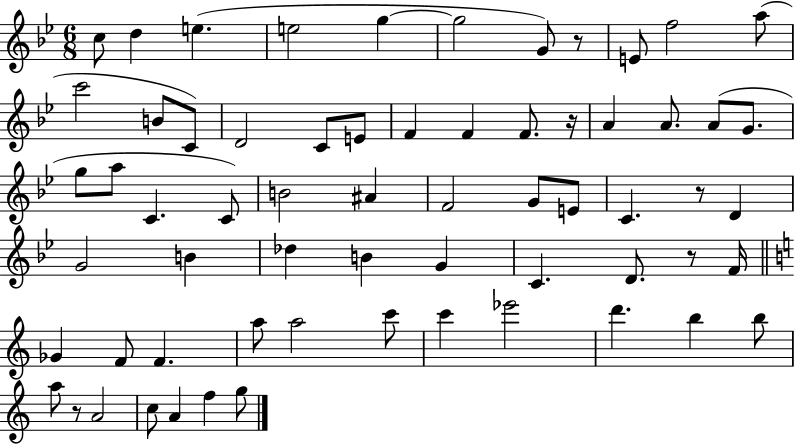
{
  \clef treble
  \numericTimeSignature
  \time 6/8
  \key bes \major
  c''8 d''4 e''4.( | e''2 g''4~ | g''2 g'8) r8 | e'8 f''2 a''8( | \break c'''2 b'8 c'8) | d'2 c'8 e'8 | f'4 f'4 f'8. r16 | a'4 a'8. a'8( g'8. | \break g''8 a''8 c'4. c'8) | b'2 ais'4 | f'2 g'8 e'8 | c'4. r8 d'4 | \break g'2 b'4 | des''4 b'4 g'4 | c'4. d'8. r8 f'16 | \bar "||" \break \key c \major ges'4 f'8 f'4. | a''8 a''2 c'''8 | c'''4 ees'''2 | d'''4. b''4 b''8 | \break a''8 r8 a'2 | c''8 a'4 f''4 g''8 | \bar "|."
}